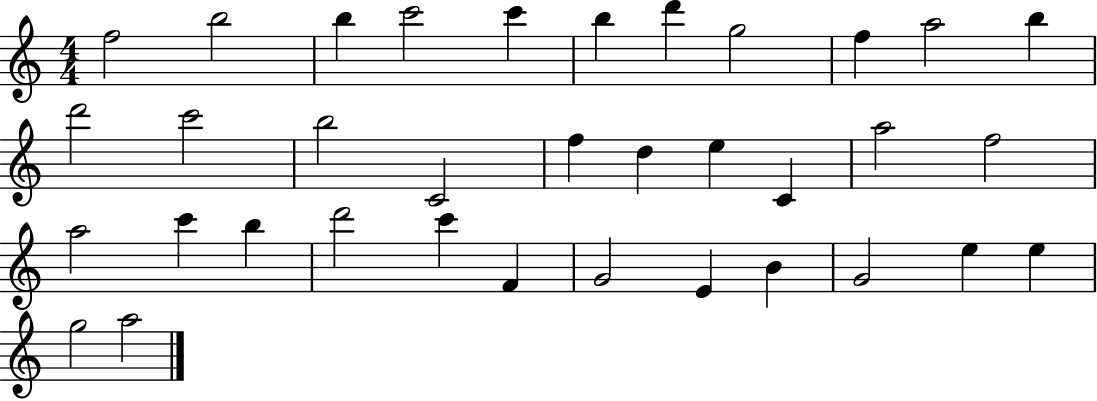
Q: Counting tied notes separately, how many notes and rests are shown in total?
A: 35